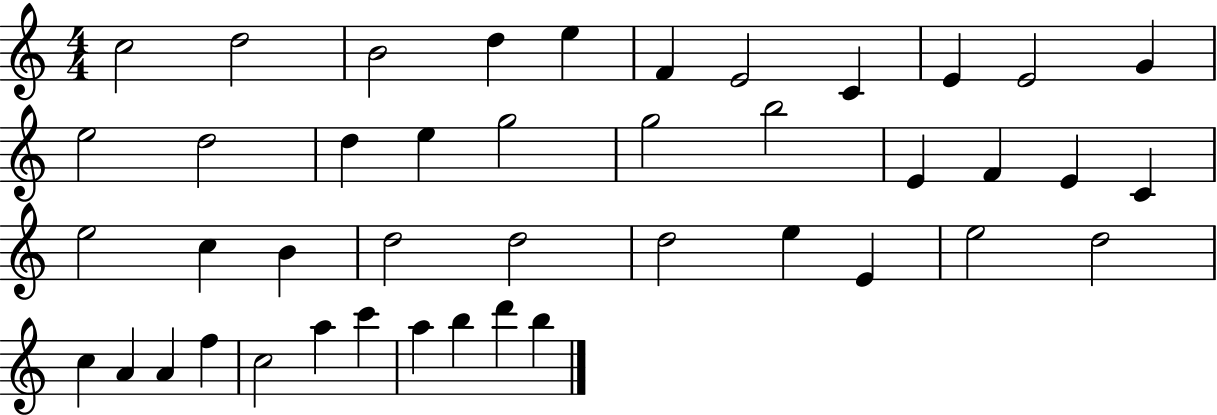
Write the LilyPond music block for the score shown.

{
  \clef treble
  \numericTimeSignature
  \time 4/4
  \key c \major
  c''2 d''2 | b'2 d''4 e''4 | f'4 e'2 c'4 | e'4 e'2 g'4 | \break e''2 d''2 | d''4 e''4 g''2 | g''2 b''2 | e'4 f'4 e'4 c'4 | \break e''2 c''4 b'4 | d''2 d''2 | d''2 e''4 e'4 | e''2 d''2 | \break c''4 a'4 a'4 f''4 | c''2 a''4 c'''4 | a''4 b''4 d'''4 b''4 | \bar "|."
}